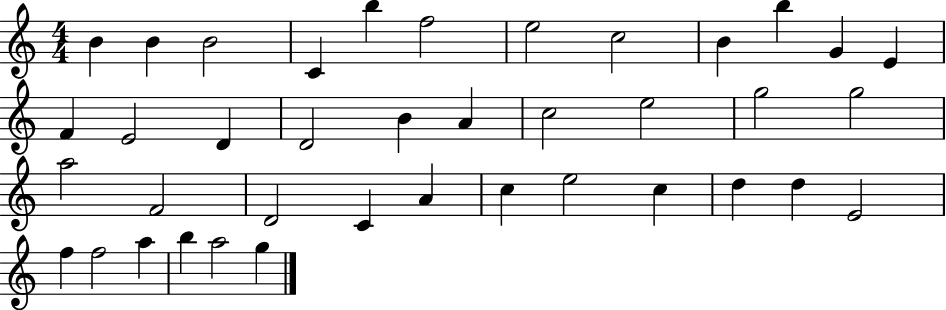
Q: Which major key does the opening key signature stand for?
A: C major